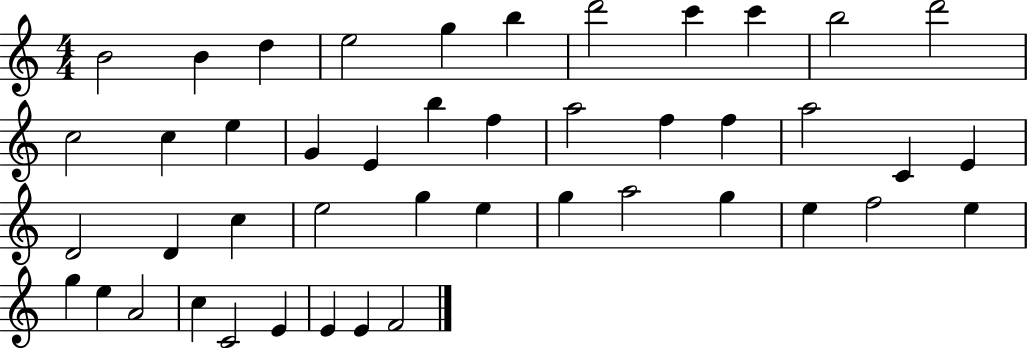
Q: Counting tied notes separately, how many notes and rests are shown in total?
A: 45